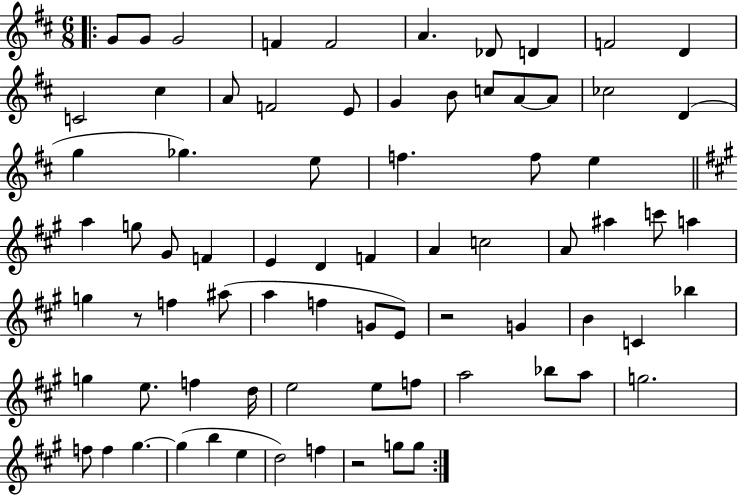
{
  \clef treble
  \numericTimeSignature
  \time 6/8
  \key d \major
  \repeat volta 2 { \bar ".|:" g'8 g'8 g'2 | f'4 f'2 | a'4. des'8 d'4 | f'2 d'4 | \break c'2 cis''4 | a'8 f'2 e'8 | g'4 b'8 c''8 a'8~ a'8 | ces''2 d'4( | \break g''4 ges''4.) e''8 | f''4. f''8 e''4 | \bar "||" \break \key a \major a''4 g''8 gis'8 f'4 | e'4 d'4 f'4 | a'4 c''2 | a'8 ais''4 c'''8 a''4 | \break g''4 r8 f''4 ais''8( | a''4 f''4 g'8 e'8) | r2 g'4 | b'4 c'4 bes''4 | \break g''4 e''8. f''4 d''16 | e''2 e''8 f''8 | a''2 bes''8 a''8 | g''2. | \break f''8 f''4 gis''4.~ | gis''4( b''4 e''4 | d''2) f''4 | r2 g''8 g''8 | \break }
}